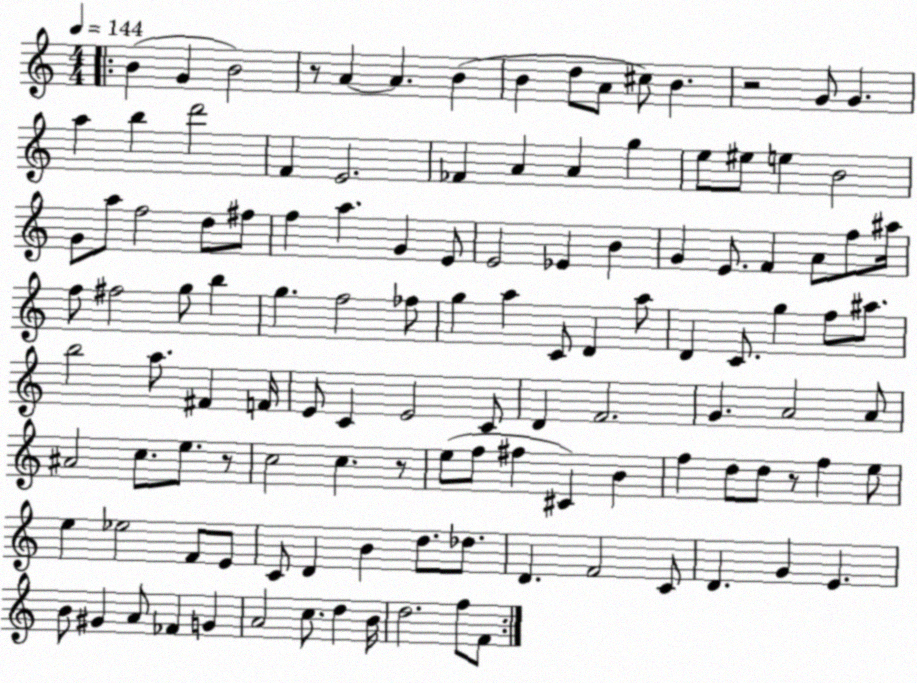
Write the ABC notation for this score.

X:1
T:
M:4/4
L:1/8
Q:1/4=144
K:C
|: (B2 G2 B4) | z A2- A3 (B2 | B2 d A ^c) B3 | z4 G G3 |
a2 b2 d'4 | F2 E6 | _F2 A2 A2 g2 | e ^e =e2 B4 |
G a f4 d ^f | f2 a3 G2 E | E4 _E2 B2 | G2 E3/2 F2 A f ^a/2 |
f ^f4 g b2 | g3 f4 _f | g2 a2 C D2 a | D2 C3/2 g2 f ^a3/2 |
b4 a3/2 ^F2 =F/2 | E C2 E4 C | D2 F6 | G3 A4 A |
^A4 c3/2 e3/2 z | c4 c3 z | (e f ^f2 ^C2) B2 | f2 d d z f2 e |
e2 _e4 F =E | C D2 B2 d3/2 _d3/2 | D3 F4 C | D3 G2 E3 |
B ^G2 A _F2 =G2 | A4 c3/2 d2 B/2 | d6 f F :|